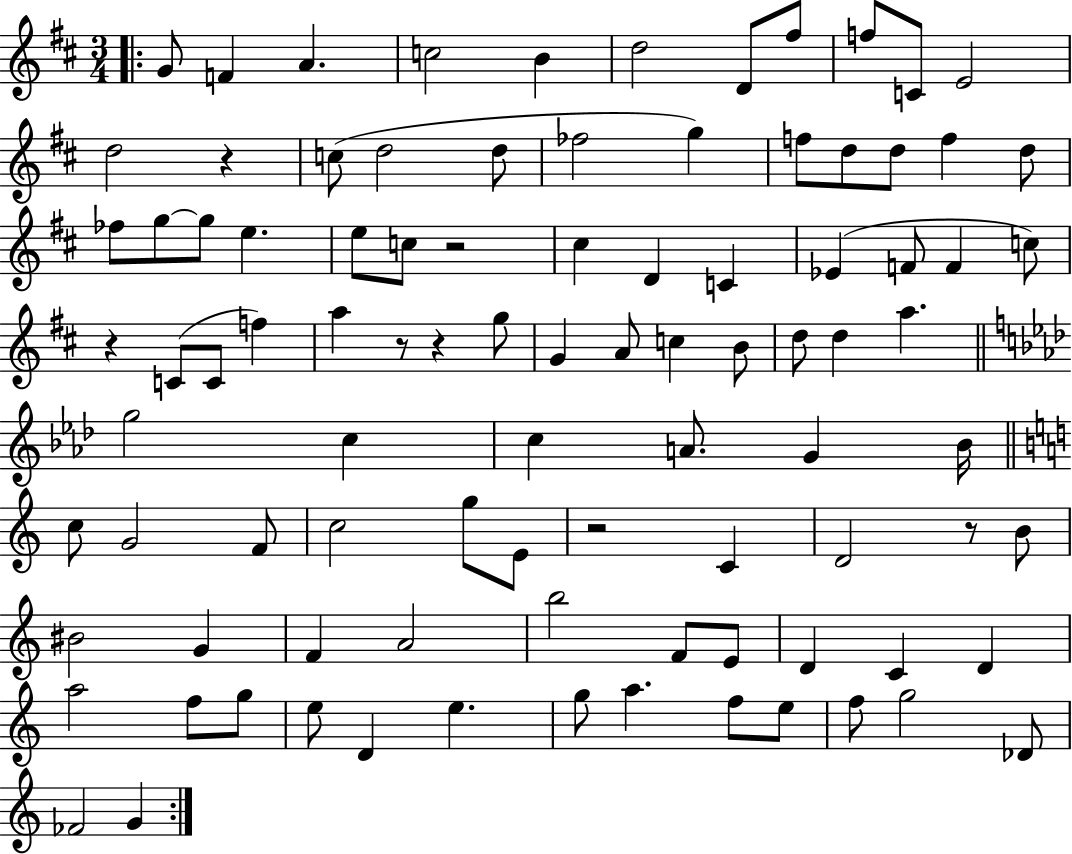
X:1
T:
M:3/4
L:1/8
K:D
|: G =F2 A3 | =c4 B2 | d4 D f | =f =C E4 |
d4 z2 | (=c d4 d | _f4 g2) | =f d d =f2 d |
_f g- g e3 | e =c z4 | c2 D2 =C2 | (_E2 =F =F2 =c) |
z2 (=C =C =f2) | a2 z z2 g | G2 A =c2 B | d d2 a3 ||
K:Ab
g4 c2 | c2 =A3/2 G2 B/2 ||
K:Am
c G4 F | c4 g E | z4 C2 | D4 z B |
^B4 G2 | F2 A4 | b4 F E | D2 C2 D2 |
a4 f g | e D2 e3 | g a3 f e | f g4 _D |
_F4 G2 :|